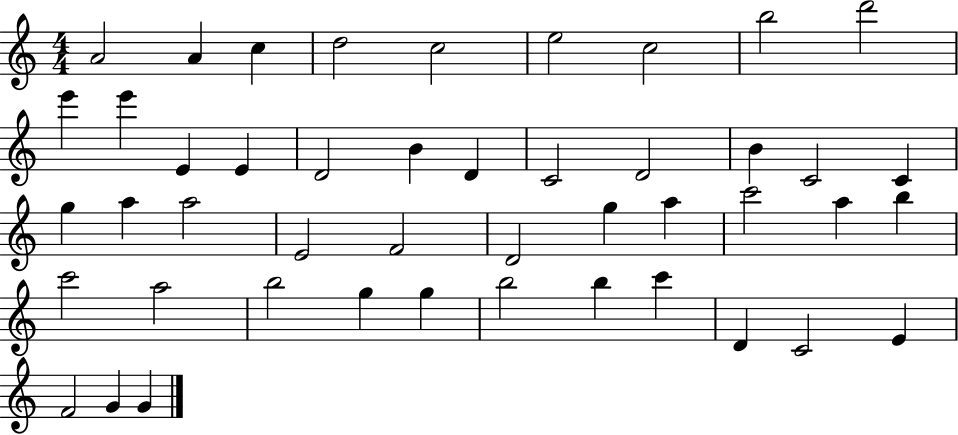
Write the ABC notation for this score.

X:1
T:
M:4/4
L:1/8
K:C
A4 A2 c2 | d4 c4 | e4 c4 | b4 d'4 |
e'2 e'2 E2 E2 | D4 B2 D2 | C4 D4 | B2 C4 C2 |
g2 a2 a4 | E4 F4 | D4 g2 a2 | c'4 a2 b2 |
c'4 a4 | b4 g2 g2 | b4 b2 c'2 | D2 C4 E2 |
F4 G2 G2 |]